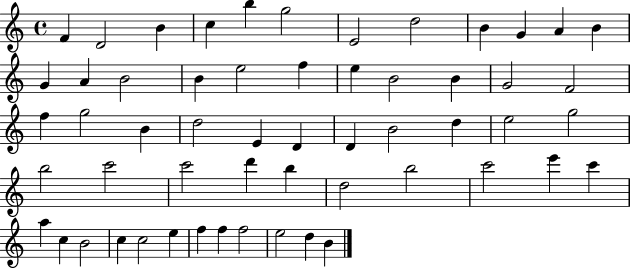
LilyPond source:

{
  \clef treble
  \time 4/4
  \defaultTimeSignature
  \key c \major
  f'4 d'2 b'4 | c''4 b''4 g''2 | e'2 d''2 | b'4 g'4 a'4 b'4 | \break g'4 a'4 b'2 | b'4 e''2 f''4 | e''4 b'2 b'4 | g'2 f'2 | \break f''4 g''2 b'4 | d''2 e'4 d'4 | d'4 b'2 d''4 | e''2 g''2 | \break b''2 c'''2 | c'''2 d'''4 b''4 | d''2 b''2 | c'''2 e'''4 c'''4 | \break a''4 c''4 b'2 | c''4 c''2 e''4 | f''4 f''4 f''2 | e''2 d''4 b'4 | \break \bar "|."
}